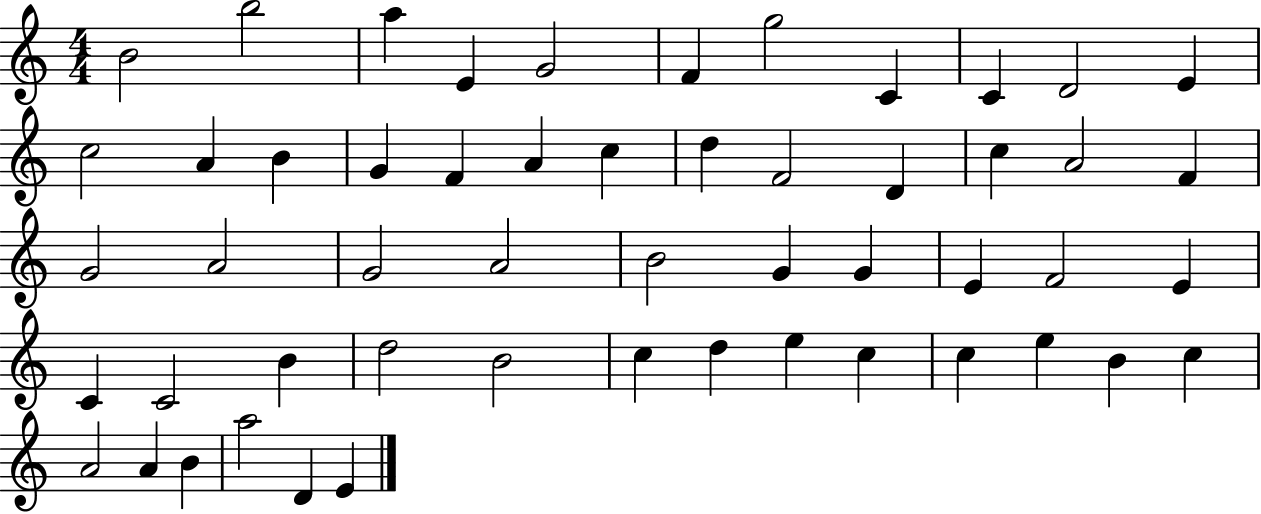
X:1
T:
M:4/4
L:1/8
K:C
B4 b4 | a2 E2 G4 | F2 g4 C2 | C2 D4 E2 |
c4 A2 B2 | G2 F2 A2 c2 | d2 F4 D2 | c2 A4 F2 |
G4 A4 | G4 A4 | B4 G2 G2 | E2 F4 E2 |
C2 C4 B2 | d4 B4 | c2 d2 e2 c2 | c2 e2 B2 c2 |
A4 A2 B2 | a4 D2 E2 |]